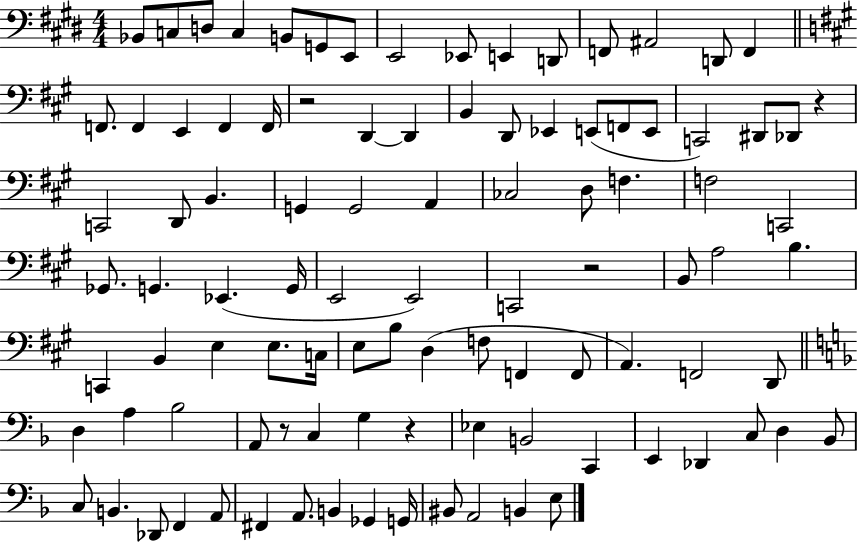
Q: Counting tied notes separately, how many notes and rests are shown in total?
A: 99